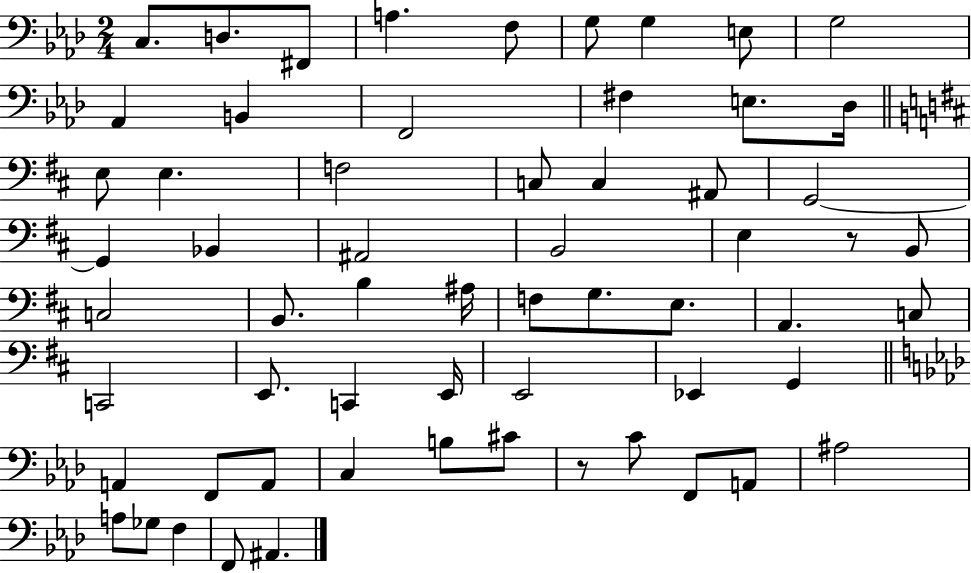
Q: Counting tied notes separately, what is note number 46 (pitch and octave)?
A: F2